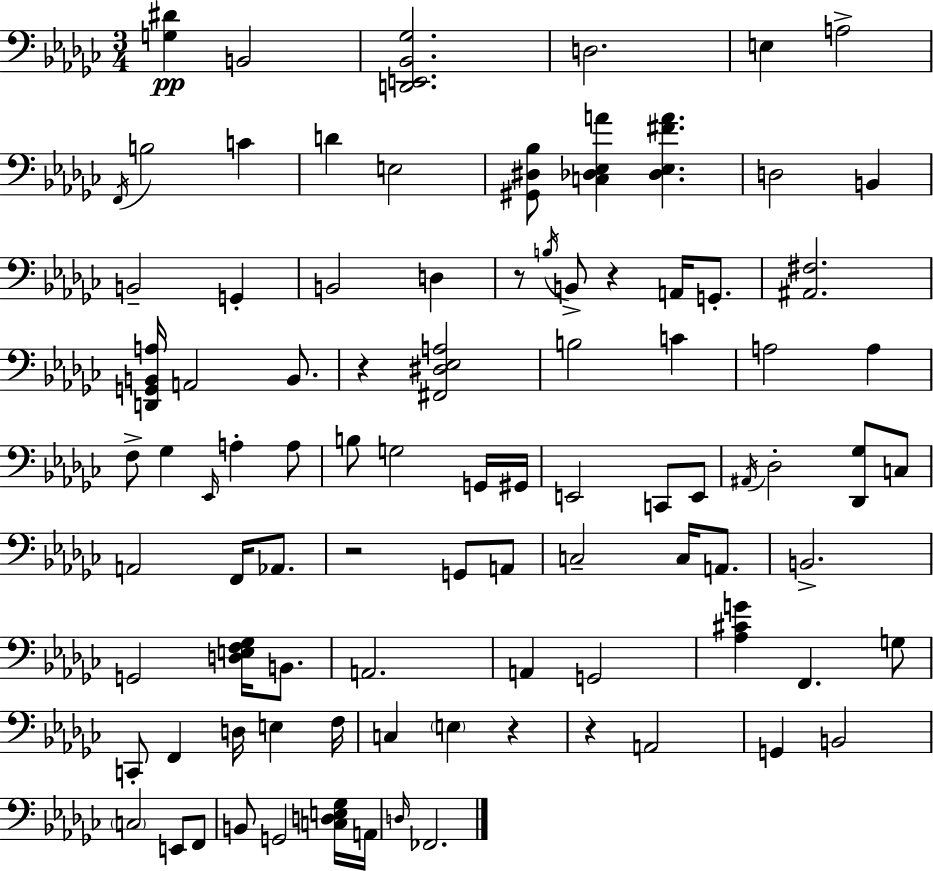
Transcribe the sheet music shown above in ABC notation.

X:1
T:
M:3/4
L:1/8
K:Ebm clef=bass
!pp![=G,^D]2 =B,,4 | [=D,,=E,,B,,G,]6 | =D,6 | =E,2 !accent!=A,4 |
{/F,,/2} =B,4 =C2 | =D2 =E,4 | [^G,,^D,B,] [=C,_D,E,=A]2 [_D,E,^F=A]3 | =D,4 =B,,2 |
!tenuto!=B,,4 .=G,,2 | =B,,4 =D,2 | z {/=B,/2} !accent!=B,, z2 =A,,/2 .=G,,3/2 | [^A,,^F,]6 |
[=D,,=G,,=B,,=A,]/2 =A,,4 =B,,3/2 | z2 [^F,,^D,E,=A,]4 | =B,4 =C2 | =A,4 =A,2 |
!accent!F, G,2 {E,,/2} .=A,2 =A, | =B, =G,4 =G,,/2 ^G,,/2 | =E,,4 =C,, =E,, | {/^A,,/2} .D,4 [D,,G,] =C, |
=A,,4 F,,/2 _A,,3/2 | z4 =G,, =A,, | !tenuto!=C,4 =C,/2 =A,,3/2 | !accent!=B,,6 |
=G,,4 [=D,=E,F,_G,]/2 =B,,3/2 | =A,,6 | =A,,2 =G,,4 | [A,^C=G]2 F,,3 =G, |
.=C,, F,,2 =D,/2 =E,2 F,/2 | =C,2 =E,2 z2 | z2 =A,,4 | =G,,2 =B,,4 |
=C,4 =E,, F,, | =B,, =G,,4 [=C,=D,=E,_G,]/2 =A,,/2 | {=D,/2} _F,,6 |]